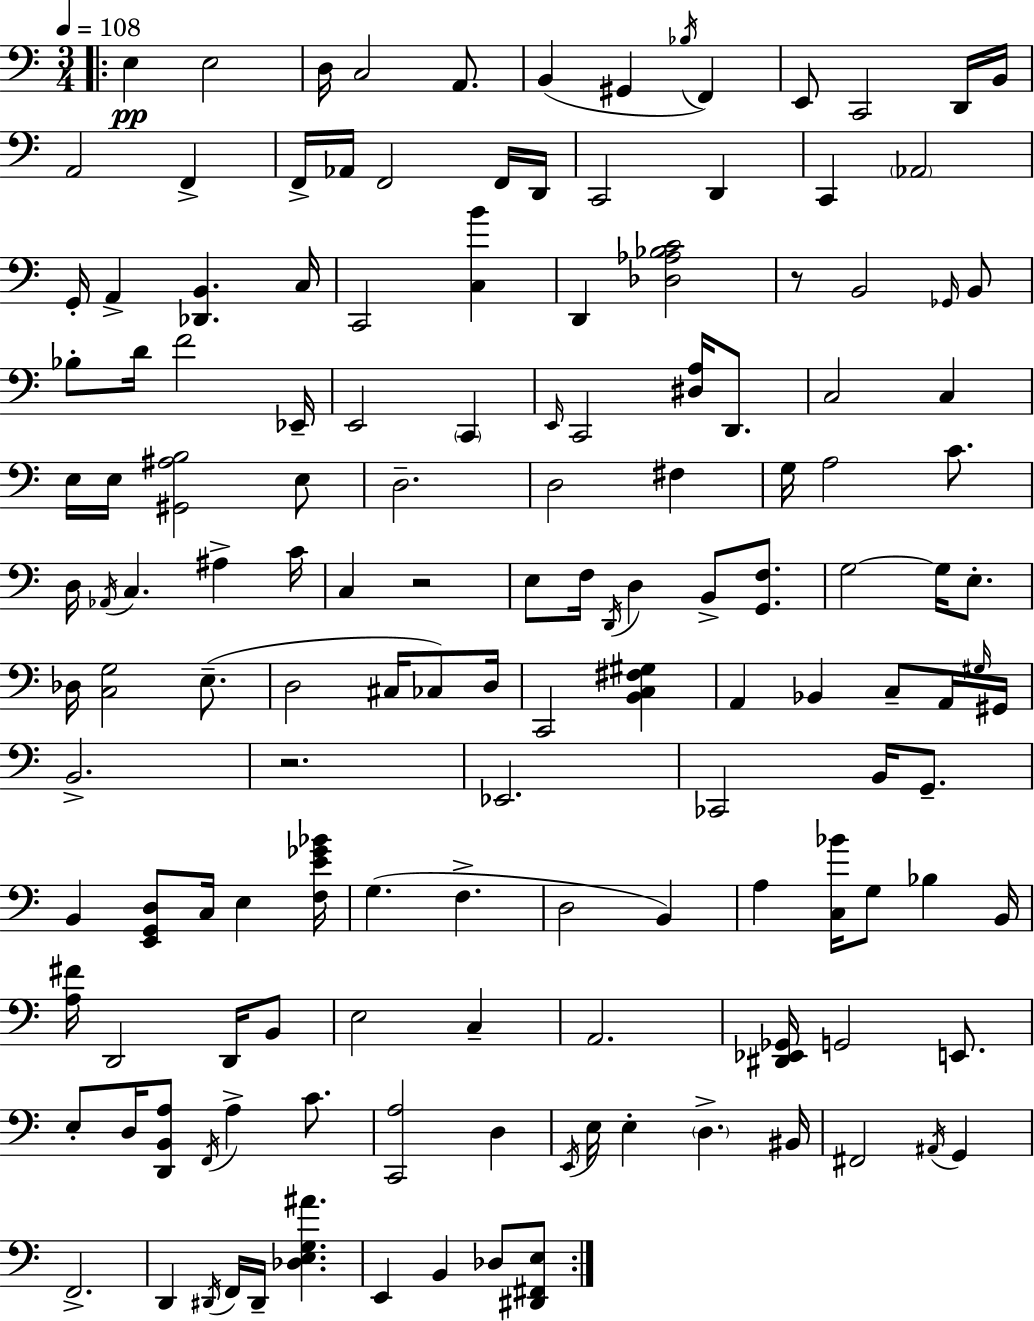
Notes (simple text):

E3/q E3/h D3/s C3/h A2/e. B2/q G#2/q {Bb3/s} F2/q E2/e C2/h D2/s B2/s A2/h F2/q F2/s Ab2/s F2/h F2/s D2/s C2/h D2/q C2/q Ab2/h G2/s A2/q [Db2,B2]/q. C3/s C2/h [C3,B4]/q D2/q [Db3,Ab3,Bb3,C4]/h R/e B2/h {Gb2/s} B2/e Bb3/e D4/s F4/h Eb2/s E2/h C2/q {E2/s} C2/h [D#3,A3]/s D2/e. C3/h C3/q E3/s E3/s [G#2,A#3,B3]/h E3/e D3/h. D3/h F#3/q G3/s A3/h C4/e. D3/s {Ab2/s} C3/q. A#3/q C4/s C3/q R/h E3/e F3/s {D2/s} D3/q B2/e [G2,F3]/e. G3/h G3/s E3/e. Db3/s [C3,G3]/h E3/e. D3/h C#3/s Cb3/e D3/s C2/h [B2,C3,F#3,G#3]/q A2/q Bb2/q C3/e A2/s {G#3/s} G#2/s B2/h. R/h. Eb2/h. Cb2/h B2/s G2/e. B2/q [E2,G2,D3]/e C3/s E3/q [F3,E4,Gb4,Bb4]/s G3/q. F3/q. D3/h B2/q A3/q [C3,Bb4]/s G3/e Bb3/q B2/s [A3,F#4]/s D2/h D2/s B2/e E3/h C3/q A2/h. [D#2,Eb2,Gb2]/s G2/h E2/e. E3/e D3/s [D2,B2,A3]/e {F2/s} A3/q C4/e. [C2,A3]/h D3/q {E2/s} E3/s E3/q D3/q. B#2/s F#2/h {A#2/s} G2/q F2/h. D2/q {D#2/s} F2/s D#2/s [Db3,E3,G3,A#4]/q. E2/q B2/q Db3/e [D#2,F#2,E3]/e